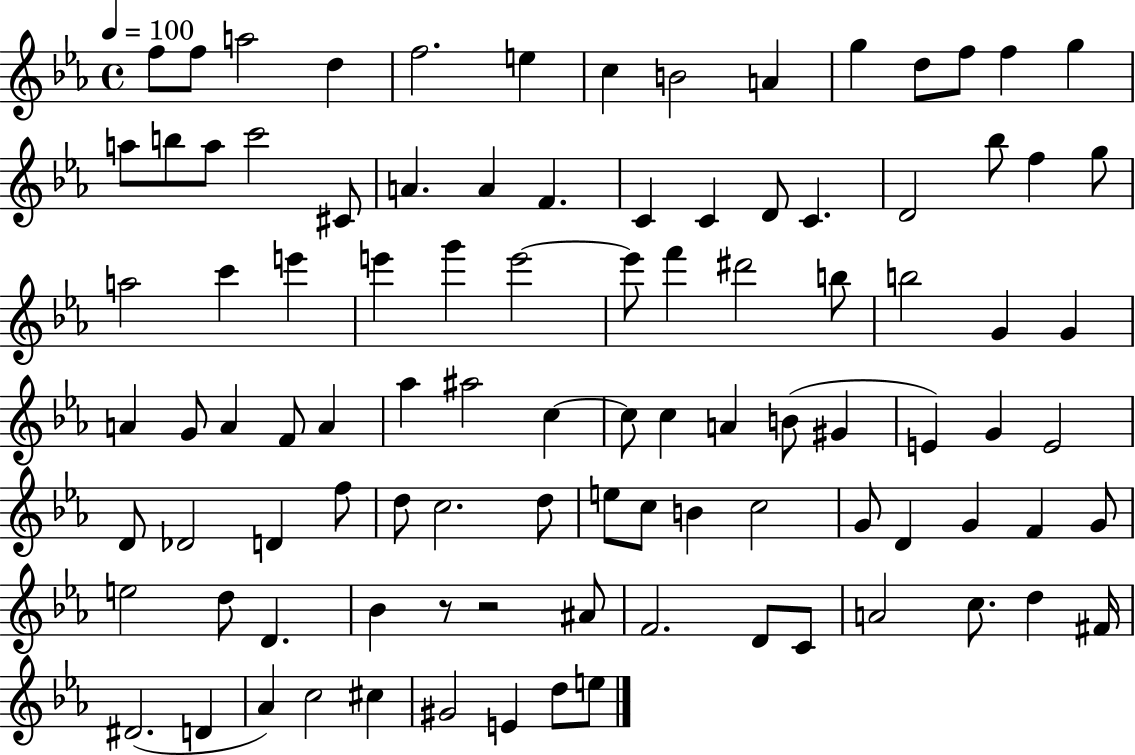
{
  \clef treble
  \time 4/4
  \defaultTimeSignature
  \key ees \major
  \tempo 4 = 100
  f''8 f''8 a''2 d''4 | f''2. e''4 | c''4 b'2 a'4 | g''4 d''8 f''8 f''4 g''4 | \break a''8 b''8 a''8 c'''2 cis'8 | a'4. a'4 f'4. | c'4 c'4 d'8 c'4. | d'2 bes''8 f''4 g''8 | \break a''2 c'''4 e'''4 | e'''4 g'''4 e'''2~ | e'''8 f'''4 dis'''2 b''8 | b''2 g'4 g'4 | \break a'4 g'8 a'4 f'8 a'4 | aes''4 ais''2 c''4~ | c''8 c''4 a'4 b'8( gis'4 | e'4) g'4 e'2 | \break d'8 des'2 d'4 f''8 | d''8 c''2. d''8 | e''8 c''8 b'4 c''2 | g'8 d'4 g'4 f'4 g'8 | \break e''2 d''8 d'4. | bes'4 r8 r2 ais'8 | f'2. d'8 c'8 | a'2 c''8. d''4 fis'16 | \break dis'2.( d'4 | aes'4) c''2 cis''4 | gis'2 e'4 d''8 e''8 | \bar "|."
}